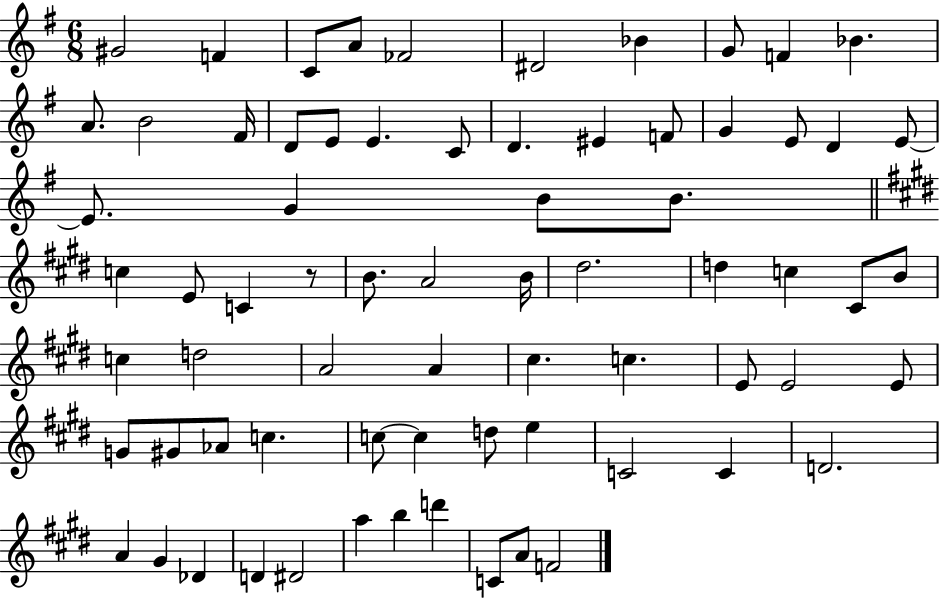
G#4/h F4/q C4/e A4/e Fb4/h D#4/h Bb4/q G4/e F4/q Bb4/q. A4/e. B4/h F#4/s D4/e E4/e E4/q. C4/e D4/q. E#4/q F4/e G4/q E4/e D4/q E4/e E4/e. G4/q B4/e B4/e. C5/q E4/e C4/q R/e B4/e. A4/h B4/s D#5/h. D5/q C5/q C#4/e B4/e C5/q D5/h A4/h A4/q C#5/q. C5/q. E4/e E4/h E4/e G4/e G#4/e Ab4/e C5/q. C5/e C5/q D5/e E5/q C4/h C4/q D4/h. A4/q G#4/q Db4/q D4/q D#4/h A5/q B5/q D6/q C4/e A4/e F4/h